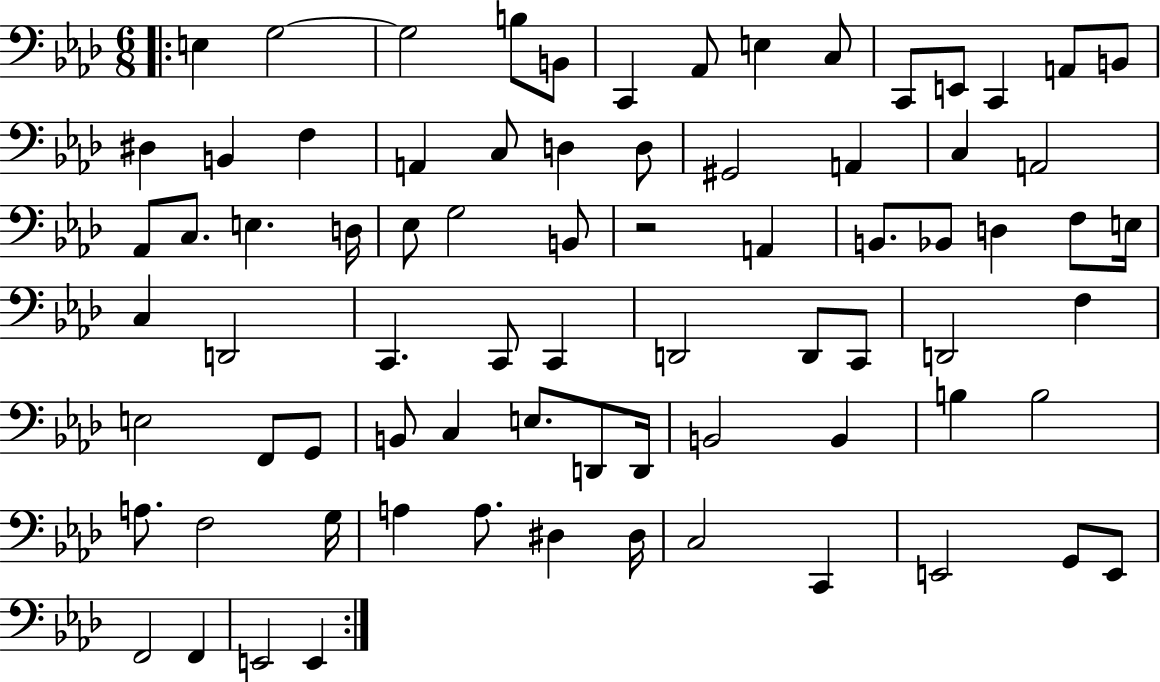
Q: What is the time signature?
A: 6/8